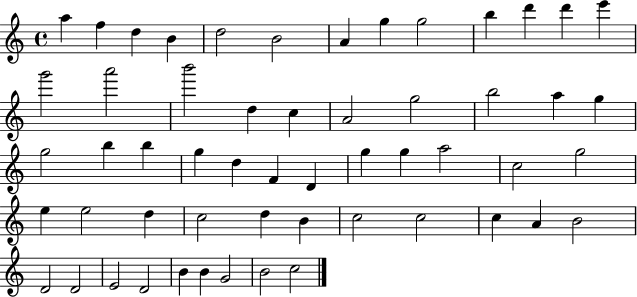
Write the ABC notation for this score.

X:1
T:
M:C
L:1/8
K:C
a2 f2 d2 B2 | d4 B4 | A2 g2 g4 | b2 d'2 d'2 e'2 |
g'4 a'4 | b'4 d2 c2 | A4 g4 | b4 a2 g2 |
g4 b2 b2 | g2 d2 F2 D2 | g2 g2 a4 | c4 g4 |
e2 e4 d2 | c4 d2 B2 | c4 c4 | c2 A2 B4 |
D4 D4 | E4 D4 | B2 B2 G4 | B4 c4 |]